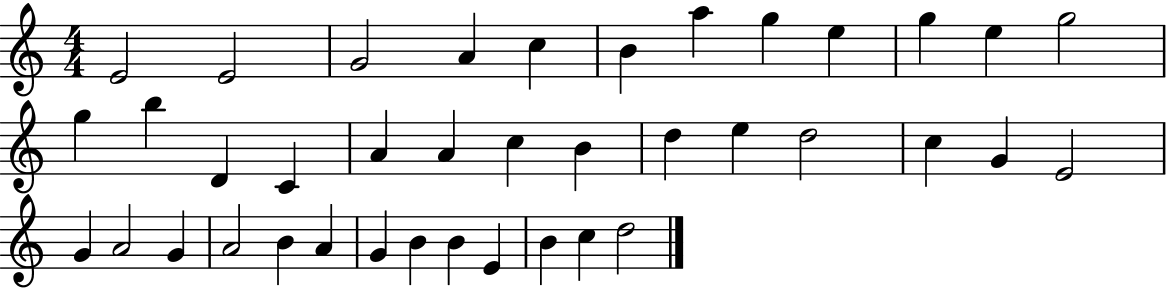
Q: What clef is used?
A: treble